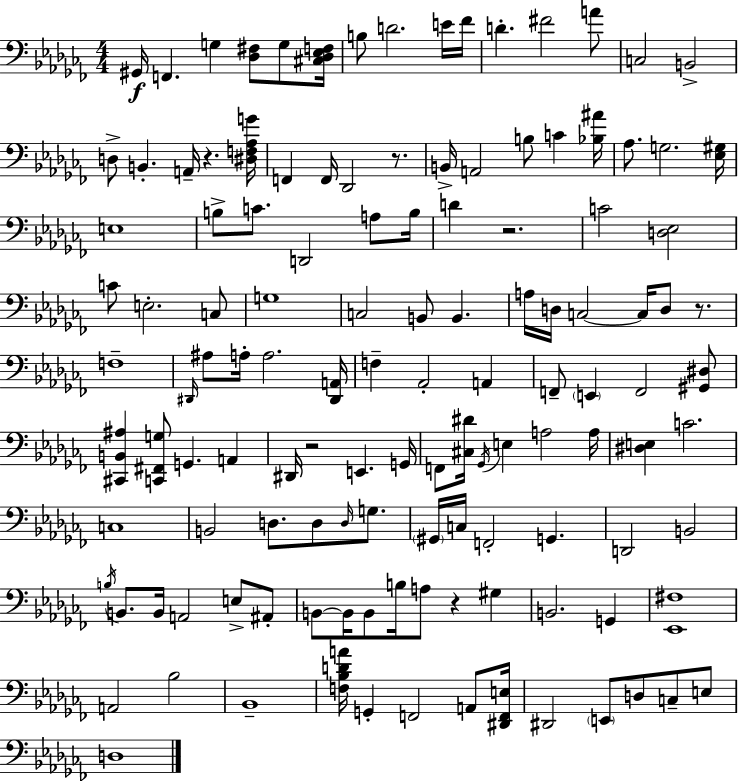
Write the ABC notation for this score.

X:1
T:
M:4/4
L:1/8
K:Abm clef=bass
!f!^G,,/2 =F,,3 =G,2 [D,^F,] =G, [^C,D,E,=F,]/2 | =B, =D6 =E/2 F/2 | .=D3 ^F4 =A | =C,4 !accent!=B,,4 |
!accent!=D, .=B,,3 !tenuto!=A,,/2 z3 [^D,=F,_A,=G]/2 | =F,,2 =F,,/2 D,,4 z3/2 | !accent!=B,,/2 =A,,4 =B, =C2 [_B,^A]/2 | A,3/2 =G,6 [E,^G,]/2 |
=E,8 | !accent!=B, =C3/2 =D,,4 =A, =B,/2 | =D2 z6 | =C4 [=D,E,]4 |
=C .=E,6 =C, | =G,8 | =C,4 =B,, =B,,3 | =A,/2 =D,/2 =C,4- =C,/2 =D, z3/2 |
!tenuto!=F,8 | {^D,,/2} ^A, .=A,/2 =A,6 [^D,,=A,,]/2 | !tenuto!=F,2 .A,,4 =A,,2 | !tenuto!=F,, =E,,2 =F,,4 [^G,,^D,] |
[^C,,=B,,^A,]2 [=C,,^F,,=G,] =G,,3 =A,,2 | ^D,,/2 z4 =E,,3 =G,,/2 | =F,, [^C,^D]/2 {/G,,/2} =E,2 =A,4 =A,/2 | [^D,=E,]2 =C6 |
=C,8 | =B,,4 =D,3/2 =D, {=D,/2} =G,3/2 | ^G,,/2 =C,/2 .=F,,4 =G,,3 | =D,,4 =B,,4 |
{/=B,/2} =B,,3/2 =B,,/2 =A,,4 !accent!=E, .^A,, | =B,,- =B,,/2 =B,, =B,/2 =A, z2 ^G,2 | =B,,6 =G,,2 | [E,,^F,]8 |
=A,,4 B,4 | !tenuto!B,,8 | [=F,B,=D=A]/2 .=G,,2 =F,,4 =A,, [^D,,=F,,=E,]/2 | ^D,,4 =E,, =D, !tenuto!=C, =E, |
=D,8 |]